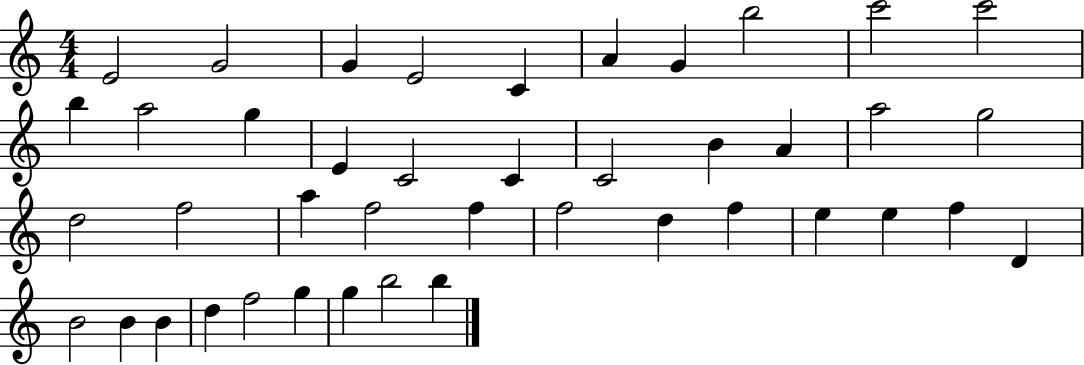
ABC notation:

X:1
T:
M:4/4
L:1/8
K:C
E4 G4 | G2 E4 C2 | A2 G2 b4 | c'4 c'4 |
b2 a4 g2 | E2 C4 C2 | C4 B2 A2 | a4 g4 |
d4 f4 | a2 f4 f2 | f4 d2 f2 | e2 e2 f2 D2 |
B4 B2 B2 | d2 f4 g2 | g2 b4 b2 |]